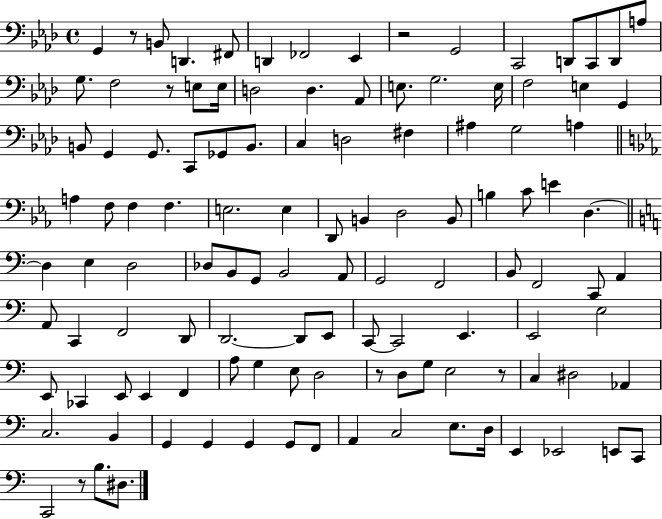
G2/q R/e B2/e D2/q. F#2/e D2/q Fb2/h Eb2/q R/h G2/h C2/h D2/e C2/e D2/e A3/e G3/e. F3/h R/e E3/e E3/s D3/h D3/q. Ab2/e E3/e. G3/h. E3/s F3/h E3/q G2/q B2/e G2/q G2/e. C2/e Gb2/e B2/e. C3/q D3/h F#3/q A#3/q G3/h A3/q A3/q F3/e F3/q F3/q. E3/h. E3/q D2/e B2/q D3/h B2/e B3/q C4/e E4/q D3/q. D3/q E3/q D3/h Db3/e B2/e G2/e B2/h A2/e G2/h F2/h B2/e F2/h C2/e A2/q A2/e C2/q F2/h D2/e D2/h. D2/e E2/e C2/e C2/h E2/q. E2/h E3/h E2/e Cb2/q E2/e E2/q F2/q A3/e G3/q E3/e D3/h R/e D3/e G3/e E3/h R/e C3/q D#3/h Ab2/q C3/h. B2/q G2/q G2/q G2/q G2/e F2/e A2/q C3/h E3/e. D3/s E2/q Eb2/h E2/e C2/e C2/h R/e B3/e. D#3/e.